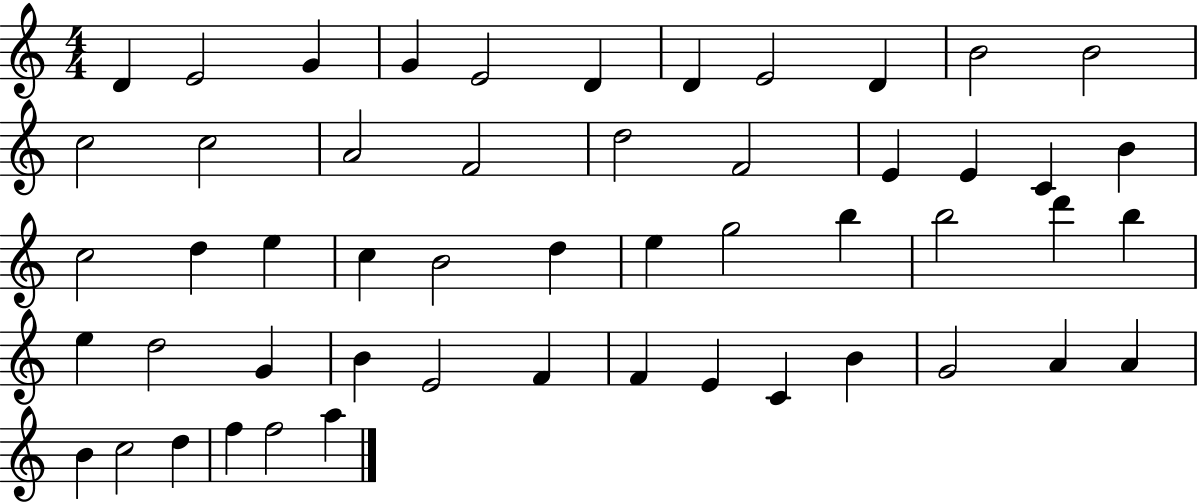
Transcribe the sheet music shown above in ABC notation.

X:1
T:
M:4/4
L:1/8
K:C
D2 E4 G2 | G2 E4 D2 | D2 E4 D2 | B4 B4 |
c4 c4 | A4 F4 | d4 F4 | E2 E2 C2 B2 |
c4 d2 e2 | c2 B4 d2 | e2 g4 b2 | b4 d'2 b2 |
e2 d4 G2 | B2 E4 F2 | F2 E2 C2 B2 | G4 A2 A2 |
B2 c4 d2 | f2 f4 a2 |]